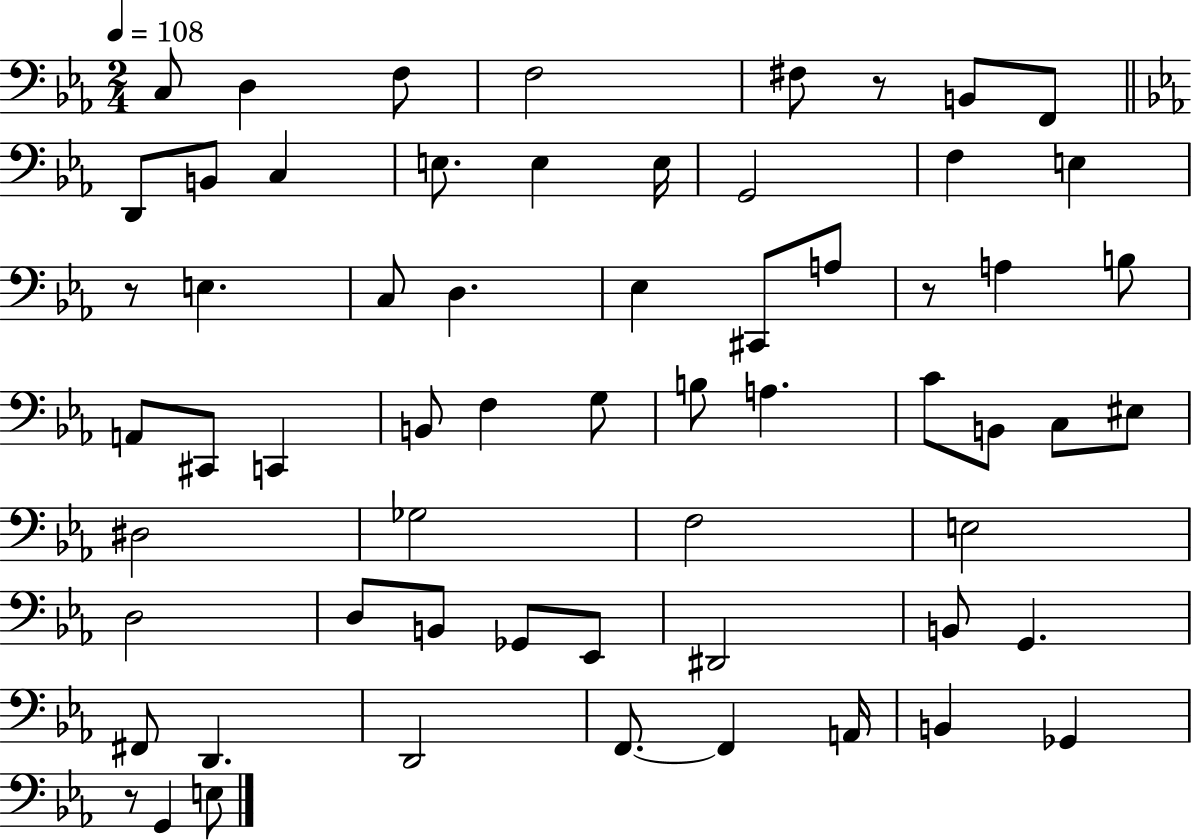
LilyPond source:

{
  \clef bass
  \numericTimeSignature
  \time 2/4
  \key ees \major
  \tempo 4 = 108
  c8 d4 f8 | f2 | fis8 r8 b,8 f,8 | \bar "||" \break \key c \minor d,8 b,8 c4 | e8. e4 e16 | g,2 | f4 e4 | \break r8 e4. | c8 d4. | ees4 cis,8 a8 | r8 a4 b8 | \break a,8 cis,8 c,4 | b,8 f4 g8 | b8 a4. | c'8 b,8 c8 eis8 | \break dis2 | ges2 | f2 | e2 | \break d2 | d8 b,8 ges,8 ees,8 | dis,2 | b,8 g,4. | \break fis,8 d,4. | d,2 | f,8.~ f,4 a,16 | b,4 ges,4 | \break r8 g,4 e8 | \bar "|."
}